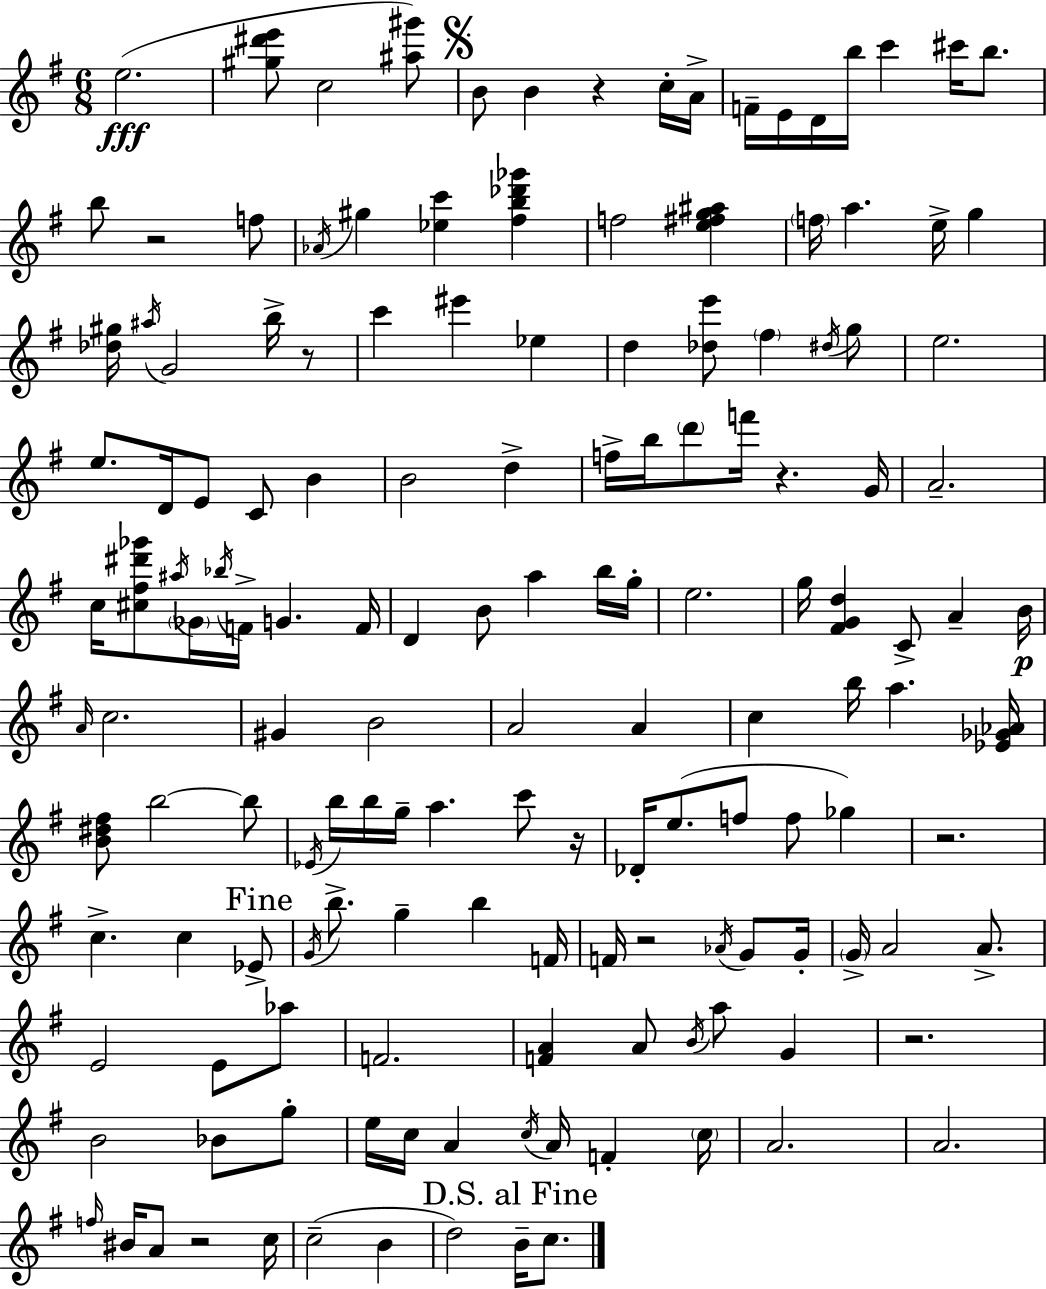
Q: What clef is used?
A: treble